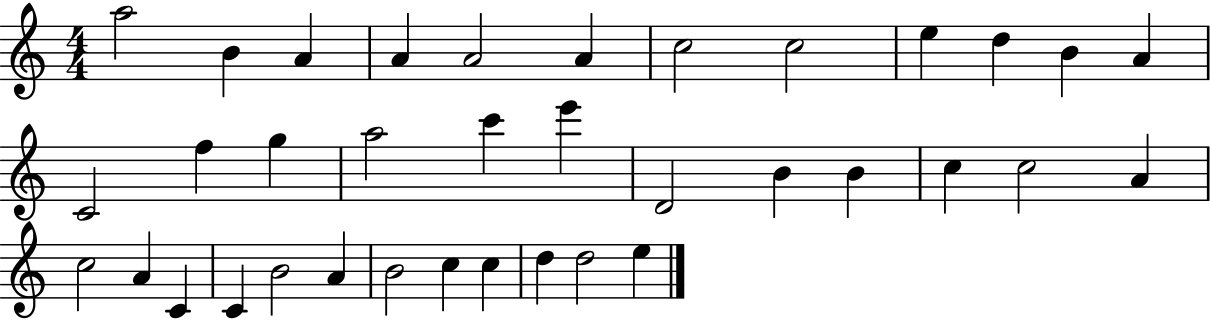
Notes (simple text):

A5/h B4/q A4/q A4/q A4/h A4/q C5/h C5/h E5/q D5/q B4/q A4/q C4/h F5/q G5/q A5/h C6/q E6/q D4/h B4/q B4/q C5/q C5/h A4/q C5/h A4/q C4/q C4/q B4/h A4/q B4/h C5/q C5/q D5/q D5/h E5/q